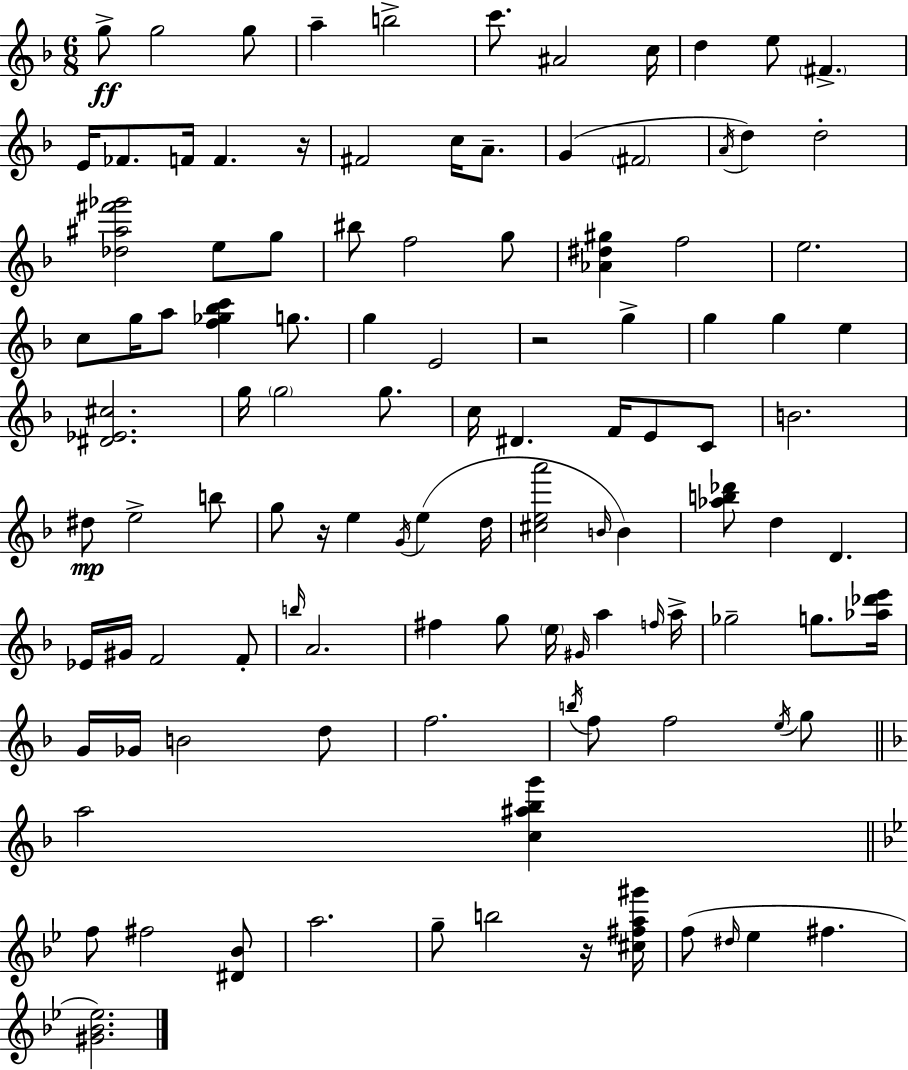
{
  \clef treble
  \numericTimeSignature
  \time 6/8
  \key d \minor
  g''8->\ff g''2 g''8 | a''4-- b''2-> | c'''8. ais'2 c''16 | d''4 e''8 \parenthesize fis'4.-> | \break e'16 fes'8. f'16 f'4. r16 | fis'2 c''16 a'8.-- | g'4( \parenthesize fis'2 | \acciaccatura { a'16 }) d''4 d''2-. | \break <des'' ais'' fis''' ges'''>2 e''8 g''8 | bis''8 f''2 g''8 | <aes' dis'' gis''>4 f''2 | e''2. | \break c''8 g''16 a''8 <f'' ges'' bes'' c'''>4 g''8. | g''4 e'2 | r2 g''4-> | g''4 g''4 e''4 | \break <dis' ees' cis''>2. | g''16 \parenthesize g''2 g''8. | c''16 dis'4. f'16 e'8 c'8 | b'2. | \break dis''8\mp e''2-> b''8 | g''8 r16 e''4 \acciaccatura { g'16 }( e''4 d''16 | <cis'' e'' a'''>2 \grace { b'16 } b'4) | <aes'' b'' des'''>8 d''4 d'4. | \break ees'16 gis'16 f'2 f'8-. | \grace { b''16 } a'2. | fis''4 g''8 \parenthesize e''16 \grace { gis'16 } a''4 \grace { f''16 } a''16-> | ges''2-- g''8. <aes'' des''' e'''>16 | \break g'16 ges'16 b'2 d''8 | f''2. | \acciaccatura { b''16 } f''8 f''2 \acciaccatura { e''16 } g''8 | \bar "||" \break \key d \minor a''2 <c'' ais'' bes'' g'''>4 | \bar "||" \break \key bes \major f''8 fis''2 <dis' bes'>8 | a''2. | g''8-- b''2 r16 <cis'' fis'' a'' gis'''>16 | f''8( \grace { dis''16 } ees''4 fis''4. | \break <gis' bes' ees''>2.) | \bar "|."
}